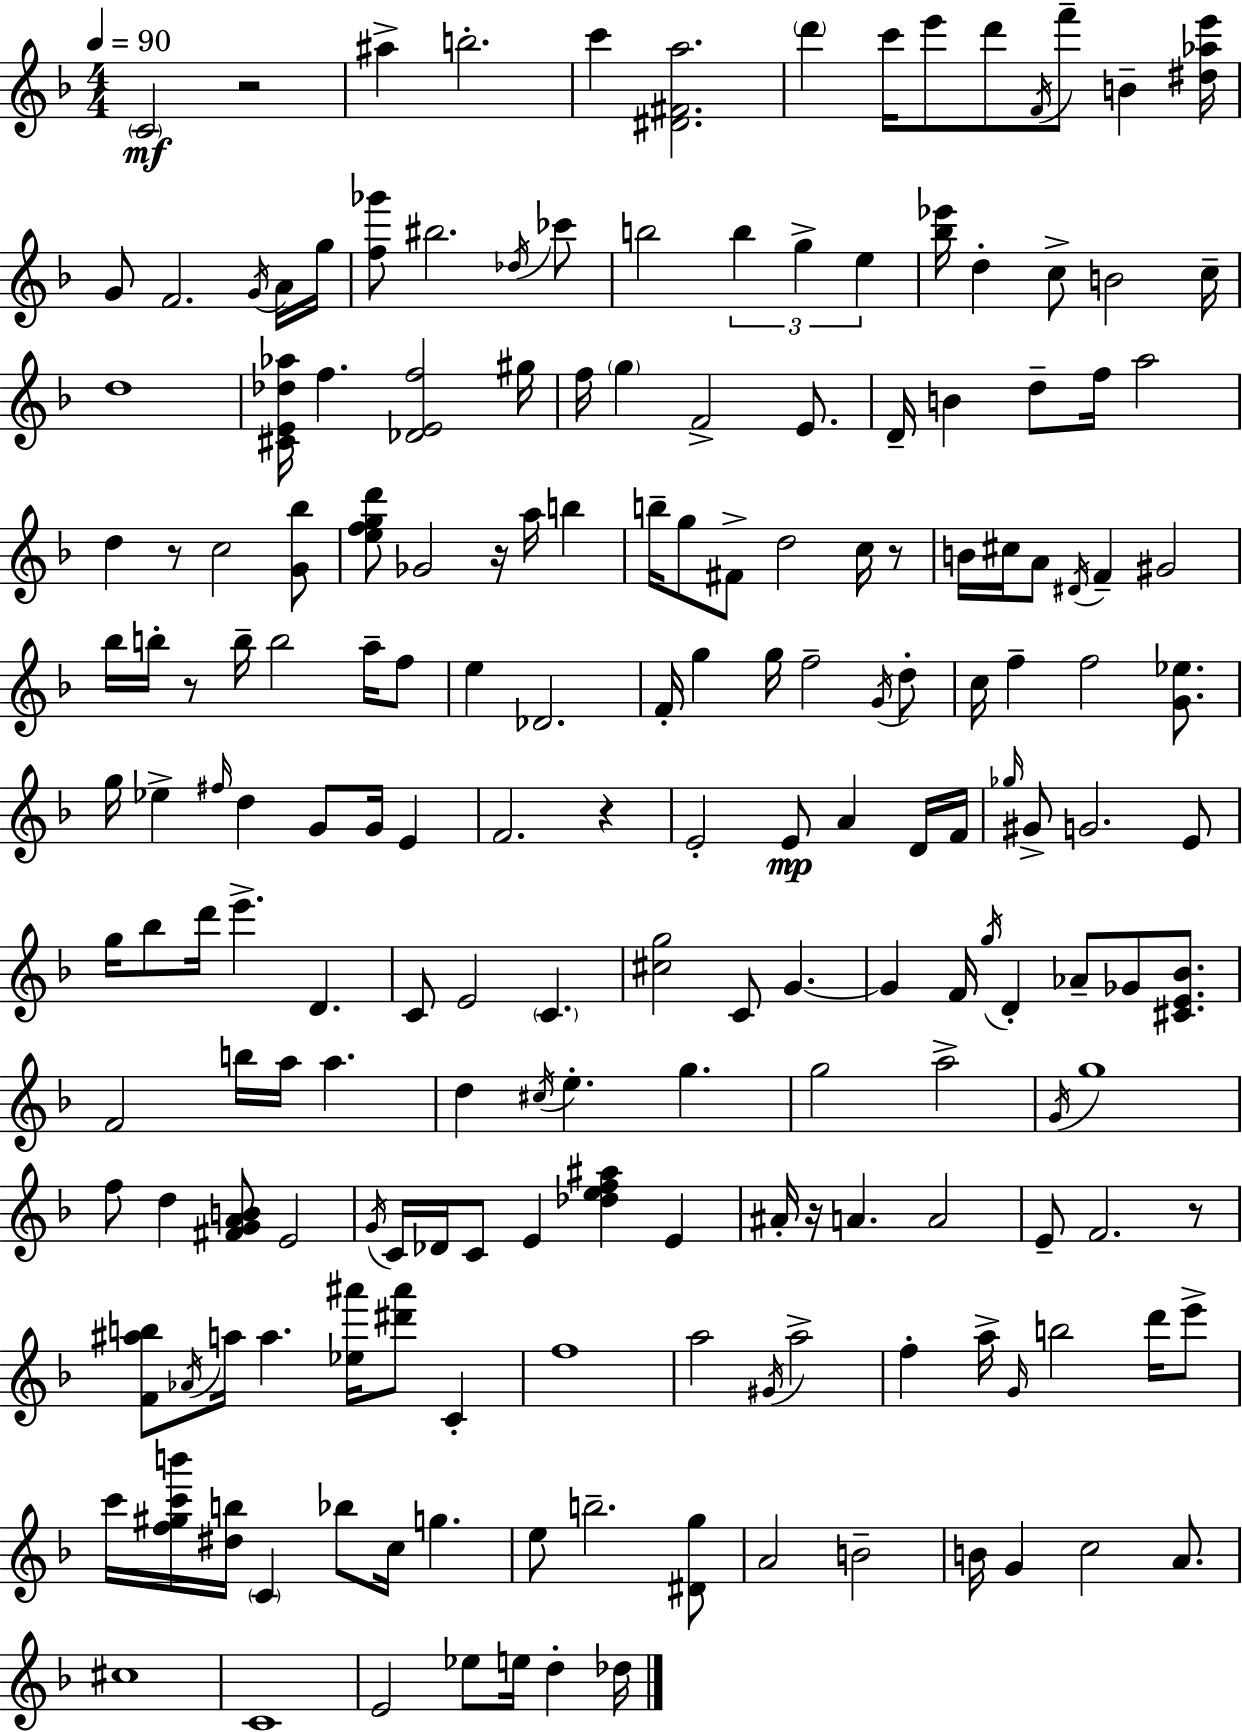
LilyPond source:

{
  \clef treble
  \numericTimeSignature
  \time 4/4
  \key d \minor
  \tempo 4 = 90
  \parenthesize c'2\mf r2 | ais''4-> b''2.-. | c'''4 <dis' fis' a''>2. | \parenthesize d'''4 c'''16 e'''8 d'''8 \acciaccatura { f'16 } f'''8-- b'4-- <dis'' aes'' e'''>16 | \break g'8 f'2. \acciaccatura { g'16 } a'16 g''16 | <f'' ges'''>8 bis''2. \acciaccatura { des''16 } ces'''8 | b''2 \tuplet 3/2 { b''4 g''4-> e''4 } | <bes'' ees'''>16 d''4-. c''8-> b'2 c''16-- | \break d''1 | <cis' e' des'' aes''>16 f''4. <des' e' f''>2 gis''16 | f''16 \parenthesize g''4 f'2-> e'8. | d'16-- b'4 d''8-- f''16 a''2 | \break d''4 r8 c''2 <g' bes''>8 | <e'' f'' g'' d'''>8 ges'2 r16 a''16 b''4 | b''16-- g''8 fis'8-> d''2 c''16 r8 | b'16 cis''16 a'8 \acciaccatura { dis'16 } f'4-- gis'2 | \break bes''16 b''16-. r8 b''16-- b''2 a''16-- f''8 | e''4 des'2. | f'16-. g''4 g''16 f''2-- \acciaccatura { g'16 } d''8-. | c''16 f''4-- f''2 <g' ees''>8. | \break g''16 ees''4-> \grace { fis''16 } d''4 g'8 g'16 e'4 | f'2. r4 | e'2-. e'8\mp a'4 d'16 f'16 | \grace { ges''16 } gis'8-> g'2. e'8 | \break g''16 bes''8 d'''16 e'''4.-> d'4. | c'8 e'2 \parenthesize c'4. | <cis'' g''>2 c'8 g'4.~ | g'4 f'16 \acciaccatura { g''16 } d'4-. aes'8-- ges'8 <cis' e' bes'>8. | \break f'2 b''16 a''16 a''4. | d''4 \acciaccatura { cis''16 } e''4.-. g''4. | g''2 a''2-> | \acciaccatura { g'16 } g''1 | \break f''8 d''4 <fis' g' a' b'>8 e'2 | \acciaccatura { g'16 } c'16 des'16 c'8 e'4 <des'' e'' f'' ais''>4 e'4 | ais'16-. r16 a'4. a'2 | e'8-- f'2. r8 | \break <f' ais'' b''>8 \acciaccatura { aes'16 } a''16 a''4. <ees'' ais'''>16 <dis''' ais'''>8 c'4-. | f''1 | a''2 \acciaccatura { gis'16 } a''2-> | f''4-. a''16-> \grace { g'16 } b''2 d'''16 e'''8-> | \break c'''16 <f'' gis'' c''' b'''>16 <dis'' b''>16 \parenthesize c'4 bes''8 c''16 g''4. | e''8 b''2.-- <dis' g''>8 | a'2 b'2-- | b'16 g'4 c''2 a'8. | \break cis''1 | c'1 | e'2 ees''8 e''16 d''4-. des''16 | \bar "|."
}